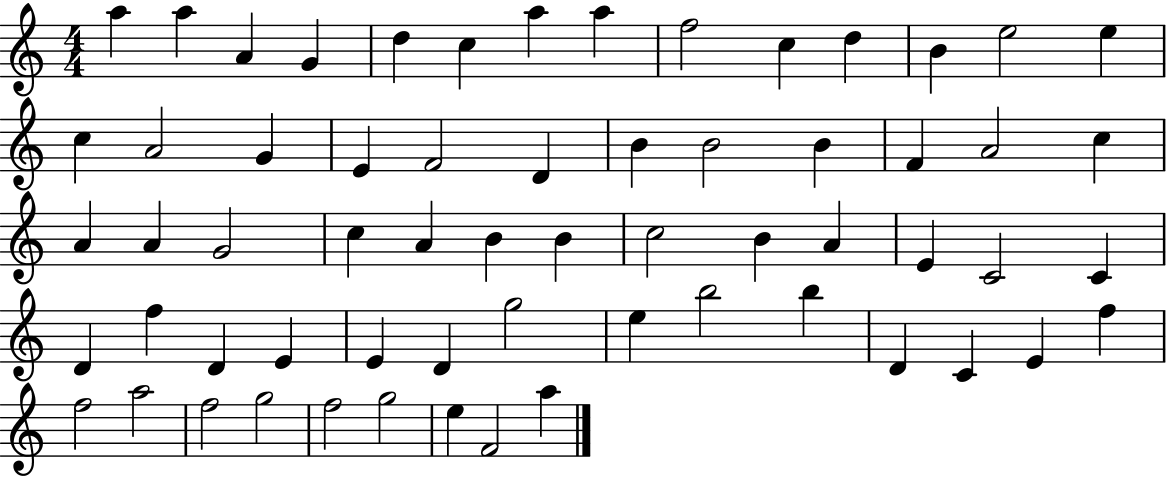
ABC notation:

X:1
T:
M:4/4
L:1/8
K:C
a2 a2 A2 G2 | d2 c2 a2 a2 | f4 c2 d2 | B2 e4 e2 |
c2 A4 G2 | E2 F4 D2 | B2 B4 B2 | F2 A4 c2 |
A2 A2 G4 | c2 A2 B2 B2 | c4 B2 A2 | E2 C4 C2 |
D2 f2 D2 E2 | E2 D2 g4 | e2 b4 b2 | D2 C2 E2 f2 |
f4 a4 | f4 g4 | f4 g4 | e2 F4 a2 |]